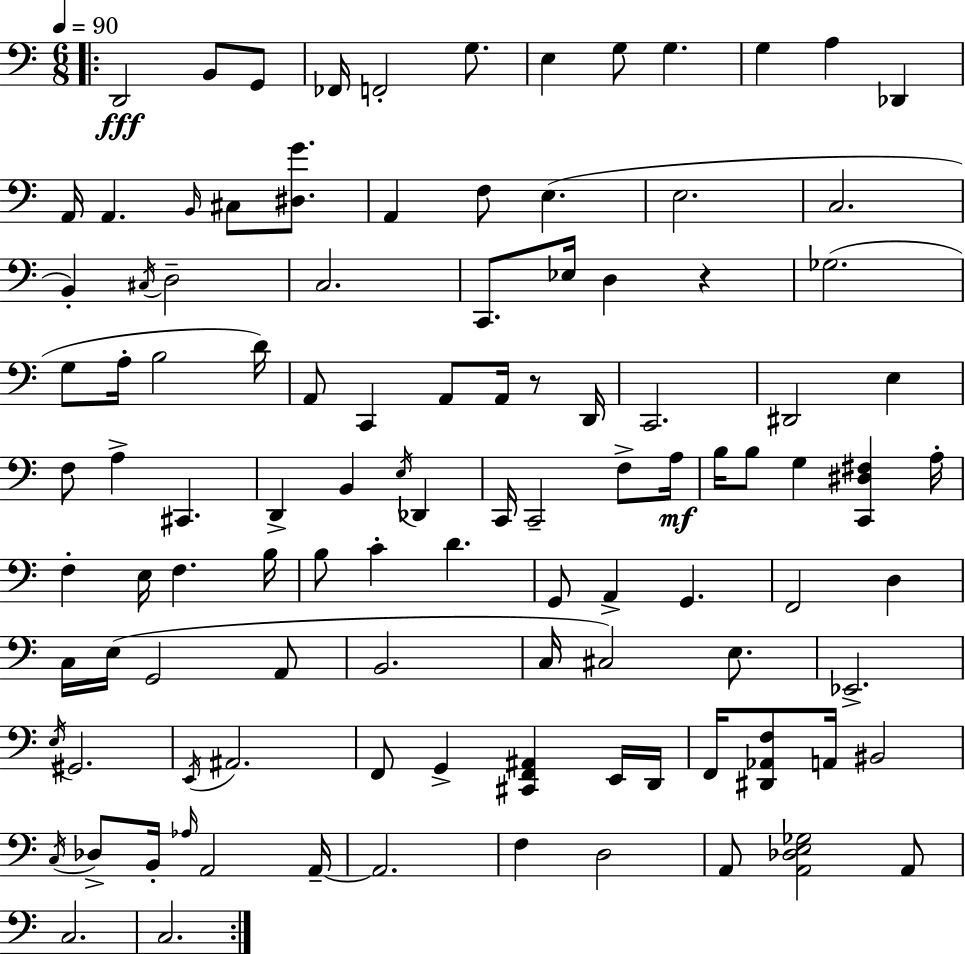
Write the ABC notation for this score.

X:1
T:
M:6/8
L:1/8
Q:1/4=90
K:C clef=bass
|: !fff!D,,4 B,, G,, | _F,,/2 .=F,,4 G,3/2 | E,2 G, G,3 | G,2 A,2 _D,,2 |
A,,/2 A,,3 {B,,/2} ^C, [^D,G]3/2 | A,,2 F, (E,3 | E,6 | C,6 |
.B,,2) {/^C,/2} !tenuto!D,4 | C,6 | C,,3/2 _E,/2 D,2 z2 | (_G,6 |
G, .A,/2 B,4 D/2) | A,, C,,2 A,, A,,/2 z D,,/2 | C,,6 | ^D,,4 E,2 |
F, !accent!A,2 ^C,,3 | !accent!D,,2 B,,2 {/E,/2} _D,,2 | C,,/2 !tenuto!C,,4 !accent!F, !mf!A,/2 | B,/2 B, G,2 [C,,^D,^F,]2 .A,/2 |
.F,2 E,/2 F,3 B,/2 | B, .C2 D3 | G,, !accent!A,,2 G,,3 | F,,4 D,2 |
C,/2 (E,/2 G,,4 A,, | B,,6 | C,/2 ^C,4) E,3/2 | !accent!_E,,6 |
{/E,/2} ^G,,6 | {/E,,/2} ^A,,6 | F,, !accent!G,,2 [^C,,F,,^A,,]2 E,,/2 D,,/2 | F,,/2 [^D,,_A,,F,] =A,,/2 ^B,,4 |
{/C,/2} !accent!_D, .B,,/2 {_A,/2} =A,,4 !tenuto!=A,,/2- | A,,6 | F,2 D,4 | A,, [A,,_D,E,_G,]4 A,, |
C,6 | C,6 :|